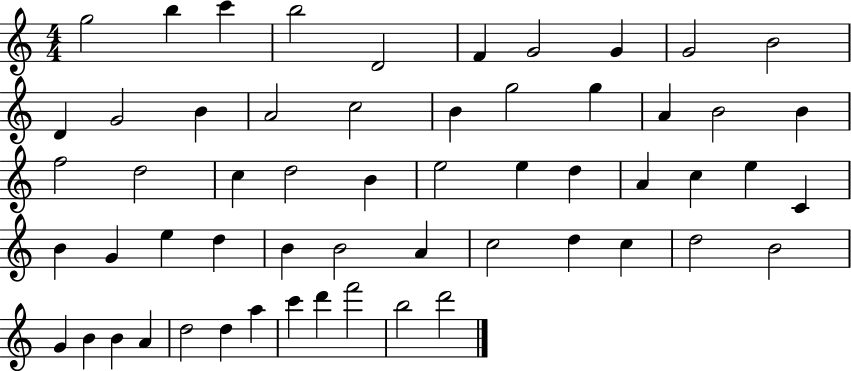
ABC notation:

X:1
T:
M:4/4
L:1/8
K:C
g4 b2 c'2 | b4 D4 | F2 G4 G2 | G4 B4 |
D2 G4 B2 | A4 c4 | B2 g4 g2 | A2 B4 B2 |
f4 d4 | c2 d4 B2 | e4 e2 d2 | A2 c2 e2 C2 |
B2 G2 e2 d2 | B2 B4 A2 | c4 d2 c2 | d4 B4 |
G2 B2 B2 A2 | d4 d2 a2 | c'2 d'2 f'4 | b4 d'4 |]